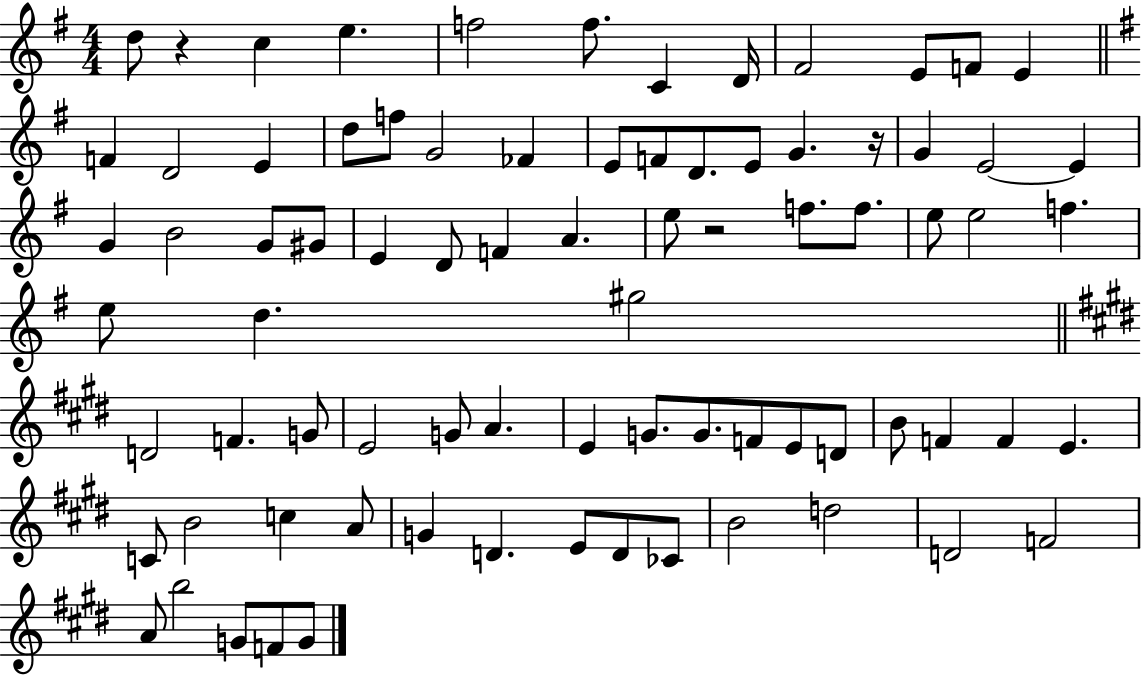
{
  \clef treble
  \numericTimeSignature
  \time 4/4
  \key g \major
  d''8 r4 c''4 e''4. | f''2 f''8. c'4 d'16 | fis'2 e'8 f'8 e'4 | \bar "||" \break \key e \minor f'4 d'2 e'4 | d''8 f''8 g'2 fes'4 | e'8 f'8 d'8. e'8 g'4. r16 | g'4 e'2~ e'4 | \break g'4 b'2 g'8 gis'8 | e'4 d'8 f'4 a'4. | e''8 r2 f''8. f''8. | e''8 e''2 f''4. | \break e''8 d''4. gis''2 | \bar "||" \break \key e \major d'2 f'4. g'8 | e'2 g'8 a'4. | e'4 g'8. g'8. f'8 e'8 d'8 | b'8 f'4 f'4 e'4. | \break c'8 b'2 c''4 a'8 | g'4 d'4. e'8 d'8 ces'8 | b'2 d''2 | d'2 f'2 | \break a'8 b''2 g'8 f'8 g'8 | \bar "|."
}